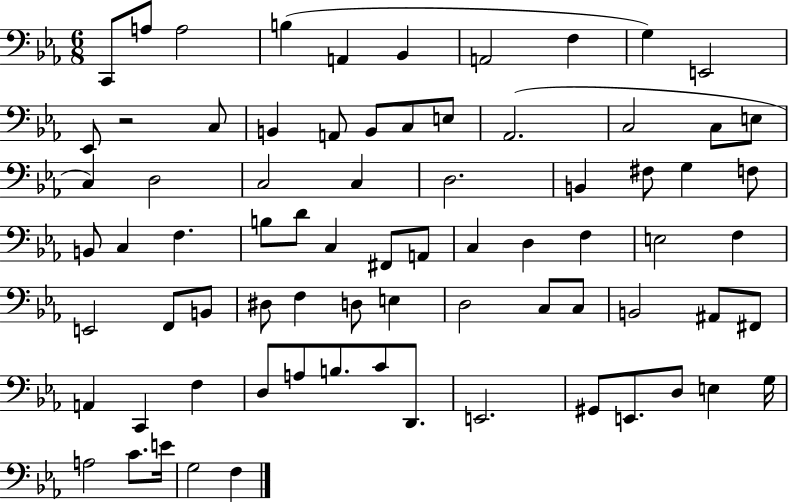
C2/e A3/e A3/h B3/q A2/q Bb2/q A2/h F3/q G3/q E2/h Eb2/e R/h C3/e B2/q A2/e B2/e C3/e E3/e Ab2/h. C3/h C3/e E3/e C3/q D3/h C3/h C3/q D3/h. B2/q F#3/e G3/q F3/e B2/e C3/q F3/q. B3/e D4/e C3/q F#2/e A2/e C3/q D3/q F3/q E3/h F3/q E2/h F2/e B2/e D#3/e F3/q D3/e E3/q D3/h C3/e C3/e B2/h A#2/e F#2/e A2/q C2/q F3/q D3/e A3/e B3/e. C4/e D2/e. E2/h. G#2/e E2/e. D3/e E3/q G3/s A3/h C4/e. E4/s G3/h F3/q